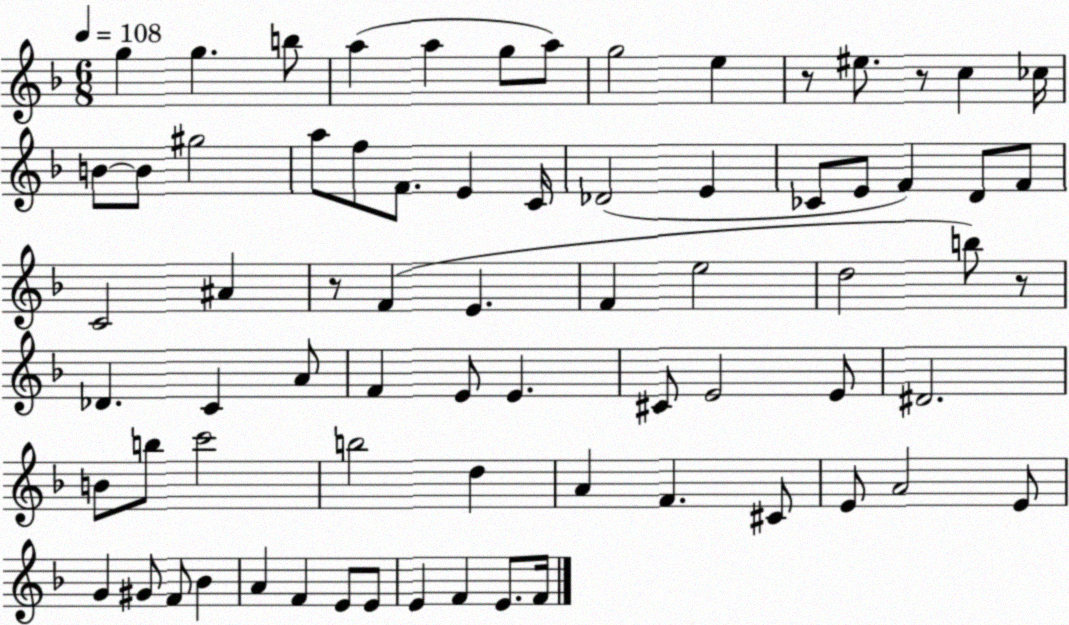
X:1
T:
M:6/8
L:1/8
Q:1/4=108
K:F
g2 g3 =b | (a2 a2 g a) | g4 e2 | z ^e3/2 z c2 _c/2 |
=B- =B ^g4 | a f F3/2 E2 C/2 | (_D4 E2 | _C E F2) D F |
C4 ^A2 | z (F2 E3 | F2 e4 | d4 =b) z |
_D3 C2 A | F2 E E3 | ^C E4 E | ^D6 |
=B =b c'4 | =b4 d2 | A2 F3 ^C | E A4 E |
G2 ^G F B2 | A2 F2 E E | E2 F2 E3/2 F/2 |]